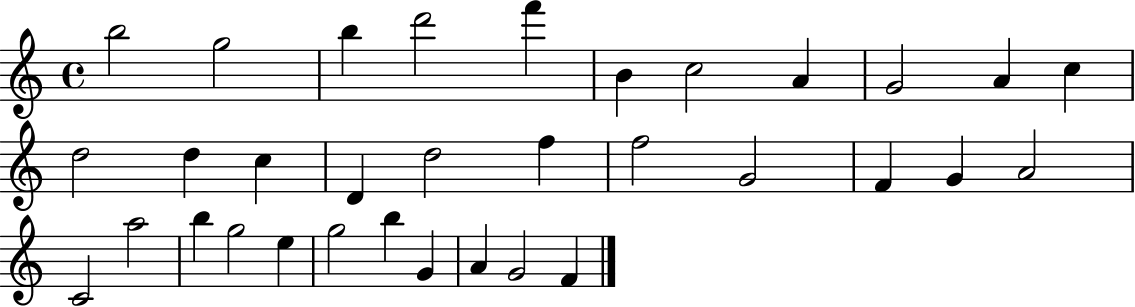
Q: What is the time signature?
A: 4/4